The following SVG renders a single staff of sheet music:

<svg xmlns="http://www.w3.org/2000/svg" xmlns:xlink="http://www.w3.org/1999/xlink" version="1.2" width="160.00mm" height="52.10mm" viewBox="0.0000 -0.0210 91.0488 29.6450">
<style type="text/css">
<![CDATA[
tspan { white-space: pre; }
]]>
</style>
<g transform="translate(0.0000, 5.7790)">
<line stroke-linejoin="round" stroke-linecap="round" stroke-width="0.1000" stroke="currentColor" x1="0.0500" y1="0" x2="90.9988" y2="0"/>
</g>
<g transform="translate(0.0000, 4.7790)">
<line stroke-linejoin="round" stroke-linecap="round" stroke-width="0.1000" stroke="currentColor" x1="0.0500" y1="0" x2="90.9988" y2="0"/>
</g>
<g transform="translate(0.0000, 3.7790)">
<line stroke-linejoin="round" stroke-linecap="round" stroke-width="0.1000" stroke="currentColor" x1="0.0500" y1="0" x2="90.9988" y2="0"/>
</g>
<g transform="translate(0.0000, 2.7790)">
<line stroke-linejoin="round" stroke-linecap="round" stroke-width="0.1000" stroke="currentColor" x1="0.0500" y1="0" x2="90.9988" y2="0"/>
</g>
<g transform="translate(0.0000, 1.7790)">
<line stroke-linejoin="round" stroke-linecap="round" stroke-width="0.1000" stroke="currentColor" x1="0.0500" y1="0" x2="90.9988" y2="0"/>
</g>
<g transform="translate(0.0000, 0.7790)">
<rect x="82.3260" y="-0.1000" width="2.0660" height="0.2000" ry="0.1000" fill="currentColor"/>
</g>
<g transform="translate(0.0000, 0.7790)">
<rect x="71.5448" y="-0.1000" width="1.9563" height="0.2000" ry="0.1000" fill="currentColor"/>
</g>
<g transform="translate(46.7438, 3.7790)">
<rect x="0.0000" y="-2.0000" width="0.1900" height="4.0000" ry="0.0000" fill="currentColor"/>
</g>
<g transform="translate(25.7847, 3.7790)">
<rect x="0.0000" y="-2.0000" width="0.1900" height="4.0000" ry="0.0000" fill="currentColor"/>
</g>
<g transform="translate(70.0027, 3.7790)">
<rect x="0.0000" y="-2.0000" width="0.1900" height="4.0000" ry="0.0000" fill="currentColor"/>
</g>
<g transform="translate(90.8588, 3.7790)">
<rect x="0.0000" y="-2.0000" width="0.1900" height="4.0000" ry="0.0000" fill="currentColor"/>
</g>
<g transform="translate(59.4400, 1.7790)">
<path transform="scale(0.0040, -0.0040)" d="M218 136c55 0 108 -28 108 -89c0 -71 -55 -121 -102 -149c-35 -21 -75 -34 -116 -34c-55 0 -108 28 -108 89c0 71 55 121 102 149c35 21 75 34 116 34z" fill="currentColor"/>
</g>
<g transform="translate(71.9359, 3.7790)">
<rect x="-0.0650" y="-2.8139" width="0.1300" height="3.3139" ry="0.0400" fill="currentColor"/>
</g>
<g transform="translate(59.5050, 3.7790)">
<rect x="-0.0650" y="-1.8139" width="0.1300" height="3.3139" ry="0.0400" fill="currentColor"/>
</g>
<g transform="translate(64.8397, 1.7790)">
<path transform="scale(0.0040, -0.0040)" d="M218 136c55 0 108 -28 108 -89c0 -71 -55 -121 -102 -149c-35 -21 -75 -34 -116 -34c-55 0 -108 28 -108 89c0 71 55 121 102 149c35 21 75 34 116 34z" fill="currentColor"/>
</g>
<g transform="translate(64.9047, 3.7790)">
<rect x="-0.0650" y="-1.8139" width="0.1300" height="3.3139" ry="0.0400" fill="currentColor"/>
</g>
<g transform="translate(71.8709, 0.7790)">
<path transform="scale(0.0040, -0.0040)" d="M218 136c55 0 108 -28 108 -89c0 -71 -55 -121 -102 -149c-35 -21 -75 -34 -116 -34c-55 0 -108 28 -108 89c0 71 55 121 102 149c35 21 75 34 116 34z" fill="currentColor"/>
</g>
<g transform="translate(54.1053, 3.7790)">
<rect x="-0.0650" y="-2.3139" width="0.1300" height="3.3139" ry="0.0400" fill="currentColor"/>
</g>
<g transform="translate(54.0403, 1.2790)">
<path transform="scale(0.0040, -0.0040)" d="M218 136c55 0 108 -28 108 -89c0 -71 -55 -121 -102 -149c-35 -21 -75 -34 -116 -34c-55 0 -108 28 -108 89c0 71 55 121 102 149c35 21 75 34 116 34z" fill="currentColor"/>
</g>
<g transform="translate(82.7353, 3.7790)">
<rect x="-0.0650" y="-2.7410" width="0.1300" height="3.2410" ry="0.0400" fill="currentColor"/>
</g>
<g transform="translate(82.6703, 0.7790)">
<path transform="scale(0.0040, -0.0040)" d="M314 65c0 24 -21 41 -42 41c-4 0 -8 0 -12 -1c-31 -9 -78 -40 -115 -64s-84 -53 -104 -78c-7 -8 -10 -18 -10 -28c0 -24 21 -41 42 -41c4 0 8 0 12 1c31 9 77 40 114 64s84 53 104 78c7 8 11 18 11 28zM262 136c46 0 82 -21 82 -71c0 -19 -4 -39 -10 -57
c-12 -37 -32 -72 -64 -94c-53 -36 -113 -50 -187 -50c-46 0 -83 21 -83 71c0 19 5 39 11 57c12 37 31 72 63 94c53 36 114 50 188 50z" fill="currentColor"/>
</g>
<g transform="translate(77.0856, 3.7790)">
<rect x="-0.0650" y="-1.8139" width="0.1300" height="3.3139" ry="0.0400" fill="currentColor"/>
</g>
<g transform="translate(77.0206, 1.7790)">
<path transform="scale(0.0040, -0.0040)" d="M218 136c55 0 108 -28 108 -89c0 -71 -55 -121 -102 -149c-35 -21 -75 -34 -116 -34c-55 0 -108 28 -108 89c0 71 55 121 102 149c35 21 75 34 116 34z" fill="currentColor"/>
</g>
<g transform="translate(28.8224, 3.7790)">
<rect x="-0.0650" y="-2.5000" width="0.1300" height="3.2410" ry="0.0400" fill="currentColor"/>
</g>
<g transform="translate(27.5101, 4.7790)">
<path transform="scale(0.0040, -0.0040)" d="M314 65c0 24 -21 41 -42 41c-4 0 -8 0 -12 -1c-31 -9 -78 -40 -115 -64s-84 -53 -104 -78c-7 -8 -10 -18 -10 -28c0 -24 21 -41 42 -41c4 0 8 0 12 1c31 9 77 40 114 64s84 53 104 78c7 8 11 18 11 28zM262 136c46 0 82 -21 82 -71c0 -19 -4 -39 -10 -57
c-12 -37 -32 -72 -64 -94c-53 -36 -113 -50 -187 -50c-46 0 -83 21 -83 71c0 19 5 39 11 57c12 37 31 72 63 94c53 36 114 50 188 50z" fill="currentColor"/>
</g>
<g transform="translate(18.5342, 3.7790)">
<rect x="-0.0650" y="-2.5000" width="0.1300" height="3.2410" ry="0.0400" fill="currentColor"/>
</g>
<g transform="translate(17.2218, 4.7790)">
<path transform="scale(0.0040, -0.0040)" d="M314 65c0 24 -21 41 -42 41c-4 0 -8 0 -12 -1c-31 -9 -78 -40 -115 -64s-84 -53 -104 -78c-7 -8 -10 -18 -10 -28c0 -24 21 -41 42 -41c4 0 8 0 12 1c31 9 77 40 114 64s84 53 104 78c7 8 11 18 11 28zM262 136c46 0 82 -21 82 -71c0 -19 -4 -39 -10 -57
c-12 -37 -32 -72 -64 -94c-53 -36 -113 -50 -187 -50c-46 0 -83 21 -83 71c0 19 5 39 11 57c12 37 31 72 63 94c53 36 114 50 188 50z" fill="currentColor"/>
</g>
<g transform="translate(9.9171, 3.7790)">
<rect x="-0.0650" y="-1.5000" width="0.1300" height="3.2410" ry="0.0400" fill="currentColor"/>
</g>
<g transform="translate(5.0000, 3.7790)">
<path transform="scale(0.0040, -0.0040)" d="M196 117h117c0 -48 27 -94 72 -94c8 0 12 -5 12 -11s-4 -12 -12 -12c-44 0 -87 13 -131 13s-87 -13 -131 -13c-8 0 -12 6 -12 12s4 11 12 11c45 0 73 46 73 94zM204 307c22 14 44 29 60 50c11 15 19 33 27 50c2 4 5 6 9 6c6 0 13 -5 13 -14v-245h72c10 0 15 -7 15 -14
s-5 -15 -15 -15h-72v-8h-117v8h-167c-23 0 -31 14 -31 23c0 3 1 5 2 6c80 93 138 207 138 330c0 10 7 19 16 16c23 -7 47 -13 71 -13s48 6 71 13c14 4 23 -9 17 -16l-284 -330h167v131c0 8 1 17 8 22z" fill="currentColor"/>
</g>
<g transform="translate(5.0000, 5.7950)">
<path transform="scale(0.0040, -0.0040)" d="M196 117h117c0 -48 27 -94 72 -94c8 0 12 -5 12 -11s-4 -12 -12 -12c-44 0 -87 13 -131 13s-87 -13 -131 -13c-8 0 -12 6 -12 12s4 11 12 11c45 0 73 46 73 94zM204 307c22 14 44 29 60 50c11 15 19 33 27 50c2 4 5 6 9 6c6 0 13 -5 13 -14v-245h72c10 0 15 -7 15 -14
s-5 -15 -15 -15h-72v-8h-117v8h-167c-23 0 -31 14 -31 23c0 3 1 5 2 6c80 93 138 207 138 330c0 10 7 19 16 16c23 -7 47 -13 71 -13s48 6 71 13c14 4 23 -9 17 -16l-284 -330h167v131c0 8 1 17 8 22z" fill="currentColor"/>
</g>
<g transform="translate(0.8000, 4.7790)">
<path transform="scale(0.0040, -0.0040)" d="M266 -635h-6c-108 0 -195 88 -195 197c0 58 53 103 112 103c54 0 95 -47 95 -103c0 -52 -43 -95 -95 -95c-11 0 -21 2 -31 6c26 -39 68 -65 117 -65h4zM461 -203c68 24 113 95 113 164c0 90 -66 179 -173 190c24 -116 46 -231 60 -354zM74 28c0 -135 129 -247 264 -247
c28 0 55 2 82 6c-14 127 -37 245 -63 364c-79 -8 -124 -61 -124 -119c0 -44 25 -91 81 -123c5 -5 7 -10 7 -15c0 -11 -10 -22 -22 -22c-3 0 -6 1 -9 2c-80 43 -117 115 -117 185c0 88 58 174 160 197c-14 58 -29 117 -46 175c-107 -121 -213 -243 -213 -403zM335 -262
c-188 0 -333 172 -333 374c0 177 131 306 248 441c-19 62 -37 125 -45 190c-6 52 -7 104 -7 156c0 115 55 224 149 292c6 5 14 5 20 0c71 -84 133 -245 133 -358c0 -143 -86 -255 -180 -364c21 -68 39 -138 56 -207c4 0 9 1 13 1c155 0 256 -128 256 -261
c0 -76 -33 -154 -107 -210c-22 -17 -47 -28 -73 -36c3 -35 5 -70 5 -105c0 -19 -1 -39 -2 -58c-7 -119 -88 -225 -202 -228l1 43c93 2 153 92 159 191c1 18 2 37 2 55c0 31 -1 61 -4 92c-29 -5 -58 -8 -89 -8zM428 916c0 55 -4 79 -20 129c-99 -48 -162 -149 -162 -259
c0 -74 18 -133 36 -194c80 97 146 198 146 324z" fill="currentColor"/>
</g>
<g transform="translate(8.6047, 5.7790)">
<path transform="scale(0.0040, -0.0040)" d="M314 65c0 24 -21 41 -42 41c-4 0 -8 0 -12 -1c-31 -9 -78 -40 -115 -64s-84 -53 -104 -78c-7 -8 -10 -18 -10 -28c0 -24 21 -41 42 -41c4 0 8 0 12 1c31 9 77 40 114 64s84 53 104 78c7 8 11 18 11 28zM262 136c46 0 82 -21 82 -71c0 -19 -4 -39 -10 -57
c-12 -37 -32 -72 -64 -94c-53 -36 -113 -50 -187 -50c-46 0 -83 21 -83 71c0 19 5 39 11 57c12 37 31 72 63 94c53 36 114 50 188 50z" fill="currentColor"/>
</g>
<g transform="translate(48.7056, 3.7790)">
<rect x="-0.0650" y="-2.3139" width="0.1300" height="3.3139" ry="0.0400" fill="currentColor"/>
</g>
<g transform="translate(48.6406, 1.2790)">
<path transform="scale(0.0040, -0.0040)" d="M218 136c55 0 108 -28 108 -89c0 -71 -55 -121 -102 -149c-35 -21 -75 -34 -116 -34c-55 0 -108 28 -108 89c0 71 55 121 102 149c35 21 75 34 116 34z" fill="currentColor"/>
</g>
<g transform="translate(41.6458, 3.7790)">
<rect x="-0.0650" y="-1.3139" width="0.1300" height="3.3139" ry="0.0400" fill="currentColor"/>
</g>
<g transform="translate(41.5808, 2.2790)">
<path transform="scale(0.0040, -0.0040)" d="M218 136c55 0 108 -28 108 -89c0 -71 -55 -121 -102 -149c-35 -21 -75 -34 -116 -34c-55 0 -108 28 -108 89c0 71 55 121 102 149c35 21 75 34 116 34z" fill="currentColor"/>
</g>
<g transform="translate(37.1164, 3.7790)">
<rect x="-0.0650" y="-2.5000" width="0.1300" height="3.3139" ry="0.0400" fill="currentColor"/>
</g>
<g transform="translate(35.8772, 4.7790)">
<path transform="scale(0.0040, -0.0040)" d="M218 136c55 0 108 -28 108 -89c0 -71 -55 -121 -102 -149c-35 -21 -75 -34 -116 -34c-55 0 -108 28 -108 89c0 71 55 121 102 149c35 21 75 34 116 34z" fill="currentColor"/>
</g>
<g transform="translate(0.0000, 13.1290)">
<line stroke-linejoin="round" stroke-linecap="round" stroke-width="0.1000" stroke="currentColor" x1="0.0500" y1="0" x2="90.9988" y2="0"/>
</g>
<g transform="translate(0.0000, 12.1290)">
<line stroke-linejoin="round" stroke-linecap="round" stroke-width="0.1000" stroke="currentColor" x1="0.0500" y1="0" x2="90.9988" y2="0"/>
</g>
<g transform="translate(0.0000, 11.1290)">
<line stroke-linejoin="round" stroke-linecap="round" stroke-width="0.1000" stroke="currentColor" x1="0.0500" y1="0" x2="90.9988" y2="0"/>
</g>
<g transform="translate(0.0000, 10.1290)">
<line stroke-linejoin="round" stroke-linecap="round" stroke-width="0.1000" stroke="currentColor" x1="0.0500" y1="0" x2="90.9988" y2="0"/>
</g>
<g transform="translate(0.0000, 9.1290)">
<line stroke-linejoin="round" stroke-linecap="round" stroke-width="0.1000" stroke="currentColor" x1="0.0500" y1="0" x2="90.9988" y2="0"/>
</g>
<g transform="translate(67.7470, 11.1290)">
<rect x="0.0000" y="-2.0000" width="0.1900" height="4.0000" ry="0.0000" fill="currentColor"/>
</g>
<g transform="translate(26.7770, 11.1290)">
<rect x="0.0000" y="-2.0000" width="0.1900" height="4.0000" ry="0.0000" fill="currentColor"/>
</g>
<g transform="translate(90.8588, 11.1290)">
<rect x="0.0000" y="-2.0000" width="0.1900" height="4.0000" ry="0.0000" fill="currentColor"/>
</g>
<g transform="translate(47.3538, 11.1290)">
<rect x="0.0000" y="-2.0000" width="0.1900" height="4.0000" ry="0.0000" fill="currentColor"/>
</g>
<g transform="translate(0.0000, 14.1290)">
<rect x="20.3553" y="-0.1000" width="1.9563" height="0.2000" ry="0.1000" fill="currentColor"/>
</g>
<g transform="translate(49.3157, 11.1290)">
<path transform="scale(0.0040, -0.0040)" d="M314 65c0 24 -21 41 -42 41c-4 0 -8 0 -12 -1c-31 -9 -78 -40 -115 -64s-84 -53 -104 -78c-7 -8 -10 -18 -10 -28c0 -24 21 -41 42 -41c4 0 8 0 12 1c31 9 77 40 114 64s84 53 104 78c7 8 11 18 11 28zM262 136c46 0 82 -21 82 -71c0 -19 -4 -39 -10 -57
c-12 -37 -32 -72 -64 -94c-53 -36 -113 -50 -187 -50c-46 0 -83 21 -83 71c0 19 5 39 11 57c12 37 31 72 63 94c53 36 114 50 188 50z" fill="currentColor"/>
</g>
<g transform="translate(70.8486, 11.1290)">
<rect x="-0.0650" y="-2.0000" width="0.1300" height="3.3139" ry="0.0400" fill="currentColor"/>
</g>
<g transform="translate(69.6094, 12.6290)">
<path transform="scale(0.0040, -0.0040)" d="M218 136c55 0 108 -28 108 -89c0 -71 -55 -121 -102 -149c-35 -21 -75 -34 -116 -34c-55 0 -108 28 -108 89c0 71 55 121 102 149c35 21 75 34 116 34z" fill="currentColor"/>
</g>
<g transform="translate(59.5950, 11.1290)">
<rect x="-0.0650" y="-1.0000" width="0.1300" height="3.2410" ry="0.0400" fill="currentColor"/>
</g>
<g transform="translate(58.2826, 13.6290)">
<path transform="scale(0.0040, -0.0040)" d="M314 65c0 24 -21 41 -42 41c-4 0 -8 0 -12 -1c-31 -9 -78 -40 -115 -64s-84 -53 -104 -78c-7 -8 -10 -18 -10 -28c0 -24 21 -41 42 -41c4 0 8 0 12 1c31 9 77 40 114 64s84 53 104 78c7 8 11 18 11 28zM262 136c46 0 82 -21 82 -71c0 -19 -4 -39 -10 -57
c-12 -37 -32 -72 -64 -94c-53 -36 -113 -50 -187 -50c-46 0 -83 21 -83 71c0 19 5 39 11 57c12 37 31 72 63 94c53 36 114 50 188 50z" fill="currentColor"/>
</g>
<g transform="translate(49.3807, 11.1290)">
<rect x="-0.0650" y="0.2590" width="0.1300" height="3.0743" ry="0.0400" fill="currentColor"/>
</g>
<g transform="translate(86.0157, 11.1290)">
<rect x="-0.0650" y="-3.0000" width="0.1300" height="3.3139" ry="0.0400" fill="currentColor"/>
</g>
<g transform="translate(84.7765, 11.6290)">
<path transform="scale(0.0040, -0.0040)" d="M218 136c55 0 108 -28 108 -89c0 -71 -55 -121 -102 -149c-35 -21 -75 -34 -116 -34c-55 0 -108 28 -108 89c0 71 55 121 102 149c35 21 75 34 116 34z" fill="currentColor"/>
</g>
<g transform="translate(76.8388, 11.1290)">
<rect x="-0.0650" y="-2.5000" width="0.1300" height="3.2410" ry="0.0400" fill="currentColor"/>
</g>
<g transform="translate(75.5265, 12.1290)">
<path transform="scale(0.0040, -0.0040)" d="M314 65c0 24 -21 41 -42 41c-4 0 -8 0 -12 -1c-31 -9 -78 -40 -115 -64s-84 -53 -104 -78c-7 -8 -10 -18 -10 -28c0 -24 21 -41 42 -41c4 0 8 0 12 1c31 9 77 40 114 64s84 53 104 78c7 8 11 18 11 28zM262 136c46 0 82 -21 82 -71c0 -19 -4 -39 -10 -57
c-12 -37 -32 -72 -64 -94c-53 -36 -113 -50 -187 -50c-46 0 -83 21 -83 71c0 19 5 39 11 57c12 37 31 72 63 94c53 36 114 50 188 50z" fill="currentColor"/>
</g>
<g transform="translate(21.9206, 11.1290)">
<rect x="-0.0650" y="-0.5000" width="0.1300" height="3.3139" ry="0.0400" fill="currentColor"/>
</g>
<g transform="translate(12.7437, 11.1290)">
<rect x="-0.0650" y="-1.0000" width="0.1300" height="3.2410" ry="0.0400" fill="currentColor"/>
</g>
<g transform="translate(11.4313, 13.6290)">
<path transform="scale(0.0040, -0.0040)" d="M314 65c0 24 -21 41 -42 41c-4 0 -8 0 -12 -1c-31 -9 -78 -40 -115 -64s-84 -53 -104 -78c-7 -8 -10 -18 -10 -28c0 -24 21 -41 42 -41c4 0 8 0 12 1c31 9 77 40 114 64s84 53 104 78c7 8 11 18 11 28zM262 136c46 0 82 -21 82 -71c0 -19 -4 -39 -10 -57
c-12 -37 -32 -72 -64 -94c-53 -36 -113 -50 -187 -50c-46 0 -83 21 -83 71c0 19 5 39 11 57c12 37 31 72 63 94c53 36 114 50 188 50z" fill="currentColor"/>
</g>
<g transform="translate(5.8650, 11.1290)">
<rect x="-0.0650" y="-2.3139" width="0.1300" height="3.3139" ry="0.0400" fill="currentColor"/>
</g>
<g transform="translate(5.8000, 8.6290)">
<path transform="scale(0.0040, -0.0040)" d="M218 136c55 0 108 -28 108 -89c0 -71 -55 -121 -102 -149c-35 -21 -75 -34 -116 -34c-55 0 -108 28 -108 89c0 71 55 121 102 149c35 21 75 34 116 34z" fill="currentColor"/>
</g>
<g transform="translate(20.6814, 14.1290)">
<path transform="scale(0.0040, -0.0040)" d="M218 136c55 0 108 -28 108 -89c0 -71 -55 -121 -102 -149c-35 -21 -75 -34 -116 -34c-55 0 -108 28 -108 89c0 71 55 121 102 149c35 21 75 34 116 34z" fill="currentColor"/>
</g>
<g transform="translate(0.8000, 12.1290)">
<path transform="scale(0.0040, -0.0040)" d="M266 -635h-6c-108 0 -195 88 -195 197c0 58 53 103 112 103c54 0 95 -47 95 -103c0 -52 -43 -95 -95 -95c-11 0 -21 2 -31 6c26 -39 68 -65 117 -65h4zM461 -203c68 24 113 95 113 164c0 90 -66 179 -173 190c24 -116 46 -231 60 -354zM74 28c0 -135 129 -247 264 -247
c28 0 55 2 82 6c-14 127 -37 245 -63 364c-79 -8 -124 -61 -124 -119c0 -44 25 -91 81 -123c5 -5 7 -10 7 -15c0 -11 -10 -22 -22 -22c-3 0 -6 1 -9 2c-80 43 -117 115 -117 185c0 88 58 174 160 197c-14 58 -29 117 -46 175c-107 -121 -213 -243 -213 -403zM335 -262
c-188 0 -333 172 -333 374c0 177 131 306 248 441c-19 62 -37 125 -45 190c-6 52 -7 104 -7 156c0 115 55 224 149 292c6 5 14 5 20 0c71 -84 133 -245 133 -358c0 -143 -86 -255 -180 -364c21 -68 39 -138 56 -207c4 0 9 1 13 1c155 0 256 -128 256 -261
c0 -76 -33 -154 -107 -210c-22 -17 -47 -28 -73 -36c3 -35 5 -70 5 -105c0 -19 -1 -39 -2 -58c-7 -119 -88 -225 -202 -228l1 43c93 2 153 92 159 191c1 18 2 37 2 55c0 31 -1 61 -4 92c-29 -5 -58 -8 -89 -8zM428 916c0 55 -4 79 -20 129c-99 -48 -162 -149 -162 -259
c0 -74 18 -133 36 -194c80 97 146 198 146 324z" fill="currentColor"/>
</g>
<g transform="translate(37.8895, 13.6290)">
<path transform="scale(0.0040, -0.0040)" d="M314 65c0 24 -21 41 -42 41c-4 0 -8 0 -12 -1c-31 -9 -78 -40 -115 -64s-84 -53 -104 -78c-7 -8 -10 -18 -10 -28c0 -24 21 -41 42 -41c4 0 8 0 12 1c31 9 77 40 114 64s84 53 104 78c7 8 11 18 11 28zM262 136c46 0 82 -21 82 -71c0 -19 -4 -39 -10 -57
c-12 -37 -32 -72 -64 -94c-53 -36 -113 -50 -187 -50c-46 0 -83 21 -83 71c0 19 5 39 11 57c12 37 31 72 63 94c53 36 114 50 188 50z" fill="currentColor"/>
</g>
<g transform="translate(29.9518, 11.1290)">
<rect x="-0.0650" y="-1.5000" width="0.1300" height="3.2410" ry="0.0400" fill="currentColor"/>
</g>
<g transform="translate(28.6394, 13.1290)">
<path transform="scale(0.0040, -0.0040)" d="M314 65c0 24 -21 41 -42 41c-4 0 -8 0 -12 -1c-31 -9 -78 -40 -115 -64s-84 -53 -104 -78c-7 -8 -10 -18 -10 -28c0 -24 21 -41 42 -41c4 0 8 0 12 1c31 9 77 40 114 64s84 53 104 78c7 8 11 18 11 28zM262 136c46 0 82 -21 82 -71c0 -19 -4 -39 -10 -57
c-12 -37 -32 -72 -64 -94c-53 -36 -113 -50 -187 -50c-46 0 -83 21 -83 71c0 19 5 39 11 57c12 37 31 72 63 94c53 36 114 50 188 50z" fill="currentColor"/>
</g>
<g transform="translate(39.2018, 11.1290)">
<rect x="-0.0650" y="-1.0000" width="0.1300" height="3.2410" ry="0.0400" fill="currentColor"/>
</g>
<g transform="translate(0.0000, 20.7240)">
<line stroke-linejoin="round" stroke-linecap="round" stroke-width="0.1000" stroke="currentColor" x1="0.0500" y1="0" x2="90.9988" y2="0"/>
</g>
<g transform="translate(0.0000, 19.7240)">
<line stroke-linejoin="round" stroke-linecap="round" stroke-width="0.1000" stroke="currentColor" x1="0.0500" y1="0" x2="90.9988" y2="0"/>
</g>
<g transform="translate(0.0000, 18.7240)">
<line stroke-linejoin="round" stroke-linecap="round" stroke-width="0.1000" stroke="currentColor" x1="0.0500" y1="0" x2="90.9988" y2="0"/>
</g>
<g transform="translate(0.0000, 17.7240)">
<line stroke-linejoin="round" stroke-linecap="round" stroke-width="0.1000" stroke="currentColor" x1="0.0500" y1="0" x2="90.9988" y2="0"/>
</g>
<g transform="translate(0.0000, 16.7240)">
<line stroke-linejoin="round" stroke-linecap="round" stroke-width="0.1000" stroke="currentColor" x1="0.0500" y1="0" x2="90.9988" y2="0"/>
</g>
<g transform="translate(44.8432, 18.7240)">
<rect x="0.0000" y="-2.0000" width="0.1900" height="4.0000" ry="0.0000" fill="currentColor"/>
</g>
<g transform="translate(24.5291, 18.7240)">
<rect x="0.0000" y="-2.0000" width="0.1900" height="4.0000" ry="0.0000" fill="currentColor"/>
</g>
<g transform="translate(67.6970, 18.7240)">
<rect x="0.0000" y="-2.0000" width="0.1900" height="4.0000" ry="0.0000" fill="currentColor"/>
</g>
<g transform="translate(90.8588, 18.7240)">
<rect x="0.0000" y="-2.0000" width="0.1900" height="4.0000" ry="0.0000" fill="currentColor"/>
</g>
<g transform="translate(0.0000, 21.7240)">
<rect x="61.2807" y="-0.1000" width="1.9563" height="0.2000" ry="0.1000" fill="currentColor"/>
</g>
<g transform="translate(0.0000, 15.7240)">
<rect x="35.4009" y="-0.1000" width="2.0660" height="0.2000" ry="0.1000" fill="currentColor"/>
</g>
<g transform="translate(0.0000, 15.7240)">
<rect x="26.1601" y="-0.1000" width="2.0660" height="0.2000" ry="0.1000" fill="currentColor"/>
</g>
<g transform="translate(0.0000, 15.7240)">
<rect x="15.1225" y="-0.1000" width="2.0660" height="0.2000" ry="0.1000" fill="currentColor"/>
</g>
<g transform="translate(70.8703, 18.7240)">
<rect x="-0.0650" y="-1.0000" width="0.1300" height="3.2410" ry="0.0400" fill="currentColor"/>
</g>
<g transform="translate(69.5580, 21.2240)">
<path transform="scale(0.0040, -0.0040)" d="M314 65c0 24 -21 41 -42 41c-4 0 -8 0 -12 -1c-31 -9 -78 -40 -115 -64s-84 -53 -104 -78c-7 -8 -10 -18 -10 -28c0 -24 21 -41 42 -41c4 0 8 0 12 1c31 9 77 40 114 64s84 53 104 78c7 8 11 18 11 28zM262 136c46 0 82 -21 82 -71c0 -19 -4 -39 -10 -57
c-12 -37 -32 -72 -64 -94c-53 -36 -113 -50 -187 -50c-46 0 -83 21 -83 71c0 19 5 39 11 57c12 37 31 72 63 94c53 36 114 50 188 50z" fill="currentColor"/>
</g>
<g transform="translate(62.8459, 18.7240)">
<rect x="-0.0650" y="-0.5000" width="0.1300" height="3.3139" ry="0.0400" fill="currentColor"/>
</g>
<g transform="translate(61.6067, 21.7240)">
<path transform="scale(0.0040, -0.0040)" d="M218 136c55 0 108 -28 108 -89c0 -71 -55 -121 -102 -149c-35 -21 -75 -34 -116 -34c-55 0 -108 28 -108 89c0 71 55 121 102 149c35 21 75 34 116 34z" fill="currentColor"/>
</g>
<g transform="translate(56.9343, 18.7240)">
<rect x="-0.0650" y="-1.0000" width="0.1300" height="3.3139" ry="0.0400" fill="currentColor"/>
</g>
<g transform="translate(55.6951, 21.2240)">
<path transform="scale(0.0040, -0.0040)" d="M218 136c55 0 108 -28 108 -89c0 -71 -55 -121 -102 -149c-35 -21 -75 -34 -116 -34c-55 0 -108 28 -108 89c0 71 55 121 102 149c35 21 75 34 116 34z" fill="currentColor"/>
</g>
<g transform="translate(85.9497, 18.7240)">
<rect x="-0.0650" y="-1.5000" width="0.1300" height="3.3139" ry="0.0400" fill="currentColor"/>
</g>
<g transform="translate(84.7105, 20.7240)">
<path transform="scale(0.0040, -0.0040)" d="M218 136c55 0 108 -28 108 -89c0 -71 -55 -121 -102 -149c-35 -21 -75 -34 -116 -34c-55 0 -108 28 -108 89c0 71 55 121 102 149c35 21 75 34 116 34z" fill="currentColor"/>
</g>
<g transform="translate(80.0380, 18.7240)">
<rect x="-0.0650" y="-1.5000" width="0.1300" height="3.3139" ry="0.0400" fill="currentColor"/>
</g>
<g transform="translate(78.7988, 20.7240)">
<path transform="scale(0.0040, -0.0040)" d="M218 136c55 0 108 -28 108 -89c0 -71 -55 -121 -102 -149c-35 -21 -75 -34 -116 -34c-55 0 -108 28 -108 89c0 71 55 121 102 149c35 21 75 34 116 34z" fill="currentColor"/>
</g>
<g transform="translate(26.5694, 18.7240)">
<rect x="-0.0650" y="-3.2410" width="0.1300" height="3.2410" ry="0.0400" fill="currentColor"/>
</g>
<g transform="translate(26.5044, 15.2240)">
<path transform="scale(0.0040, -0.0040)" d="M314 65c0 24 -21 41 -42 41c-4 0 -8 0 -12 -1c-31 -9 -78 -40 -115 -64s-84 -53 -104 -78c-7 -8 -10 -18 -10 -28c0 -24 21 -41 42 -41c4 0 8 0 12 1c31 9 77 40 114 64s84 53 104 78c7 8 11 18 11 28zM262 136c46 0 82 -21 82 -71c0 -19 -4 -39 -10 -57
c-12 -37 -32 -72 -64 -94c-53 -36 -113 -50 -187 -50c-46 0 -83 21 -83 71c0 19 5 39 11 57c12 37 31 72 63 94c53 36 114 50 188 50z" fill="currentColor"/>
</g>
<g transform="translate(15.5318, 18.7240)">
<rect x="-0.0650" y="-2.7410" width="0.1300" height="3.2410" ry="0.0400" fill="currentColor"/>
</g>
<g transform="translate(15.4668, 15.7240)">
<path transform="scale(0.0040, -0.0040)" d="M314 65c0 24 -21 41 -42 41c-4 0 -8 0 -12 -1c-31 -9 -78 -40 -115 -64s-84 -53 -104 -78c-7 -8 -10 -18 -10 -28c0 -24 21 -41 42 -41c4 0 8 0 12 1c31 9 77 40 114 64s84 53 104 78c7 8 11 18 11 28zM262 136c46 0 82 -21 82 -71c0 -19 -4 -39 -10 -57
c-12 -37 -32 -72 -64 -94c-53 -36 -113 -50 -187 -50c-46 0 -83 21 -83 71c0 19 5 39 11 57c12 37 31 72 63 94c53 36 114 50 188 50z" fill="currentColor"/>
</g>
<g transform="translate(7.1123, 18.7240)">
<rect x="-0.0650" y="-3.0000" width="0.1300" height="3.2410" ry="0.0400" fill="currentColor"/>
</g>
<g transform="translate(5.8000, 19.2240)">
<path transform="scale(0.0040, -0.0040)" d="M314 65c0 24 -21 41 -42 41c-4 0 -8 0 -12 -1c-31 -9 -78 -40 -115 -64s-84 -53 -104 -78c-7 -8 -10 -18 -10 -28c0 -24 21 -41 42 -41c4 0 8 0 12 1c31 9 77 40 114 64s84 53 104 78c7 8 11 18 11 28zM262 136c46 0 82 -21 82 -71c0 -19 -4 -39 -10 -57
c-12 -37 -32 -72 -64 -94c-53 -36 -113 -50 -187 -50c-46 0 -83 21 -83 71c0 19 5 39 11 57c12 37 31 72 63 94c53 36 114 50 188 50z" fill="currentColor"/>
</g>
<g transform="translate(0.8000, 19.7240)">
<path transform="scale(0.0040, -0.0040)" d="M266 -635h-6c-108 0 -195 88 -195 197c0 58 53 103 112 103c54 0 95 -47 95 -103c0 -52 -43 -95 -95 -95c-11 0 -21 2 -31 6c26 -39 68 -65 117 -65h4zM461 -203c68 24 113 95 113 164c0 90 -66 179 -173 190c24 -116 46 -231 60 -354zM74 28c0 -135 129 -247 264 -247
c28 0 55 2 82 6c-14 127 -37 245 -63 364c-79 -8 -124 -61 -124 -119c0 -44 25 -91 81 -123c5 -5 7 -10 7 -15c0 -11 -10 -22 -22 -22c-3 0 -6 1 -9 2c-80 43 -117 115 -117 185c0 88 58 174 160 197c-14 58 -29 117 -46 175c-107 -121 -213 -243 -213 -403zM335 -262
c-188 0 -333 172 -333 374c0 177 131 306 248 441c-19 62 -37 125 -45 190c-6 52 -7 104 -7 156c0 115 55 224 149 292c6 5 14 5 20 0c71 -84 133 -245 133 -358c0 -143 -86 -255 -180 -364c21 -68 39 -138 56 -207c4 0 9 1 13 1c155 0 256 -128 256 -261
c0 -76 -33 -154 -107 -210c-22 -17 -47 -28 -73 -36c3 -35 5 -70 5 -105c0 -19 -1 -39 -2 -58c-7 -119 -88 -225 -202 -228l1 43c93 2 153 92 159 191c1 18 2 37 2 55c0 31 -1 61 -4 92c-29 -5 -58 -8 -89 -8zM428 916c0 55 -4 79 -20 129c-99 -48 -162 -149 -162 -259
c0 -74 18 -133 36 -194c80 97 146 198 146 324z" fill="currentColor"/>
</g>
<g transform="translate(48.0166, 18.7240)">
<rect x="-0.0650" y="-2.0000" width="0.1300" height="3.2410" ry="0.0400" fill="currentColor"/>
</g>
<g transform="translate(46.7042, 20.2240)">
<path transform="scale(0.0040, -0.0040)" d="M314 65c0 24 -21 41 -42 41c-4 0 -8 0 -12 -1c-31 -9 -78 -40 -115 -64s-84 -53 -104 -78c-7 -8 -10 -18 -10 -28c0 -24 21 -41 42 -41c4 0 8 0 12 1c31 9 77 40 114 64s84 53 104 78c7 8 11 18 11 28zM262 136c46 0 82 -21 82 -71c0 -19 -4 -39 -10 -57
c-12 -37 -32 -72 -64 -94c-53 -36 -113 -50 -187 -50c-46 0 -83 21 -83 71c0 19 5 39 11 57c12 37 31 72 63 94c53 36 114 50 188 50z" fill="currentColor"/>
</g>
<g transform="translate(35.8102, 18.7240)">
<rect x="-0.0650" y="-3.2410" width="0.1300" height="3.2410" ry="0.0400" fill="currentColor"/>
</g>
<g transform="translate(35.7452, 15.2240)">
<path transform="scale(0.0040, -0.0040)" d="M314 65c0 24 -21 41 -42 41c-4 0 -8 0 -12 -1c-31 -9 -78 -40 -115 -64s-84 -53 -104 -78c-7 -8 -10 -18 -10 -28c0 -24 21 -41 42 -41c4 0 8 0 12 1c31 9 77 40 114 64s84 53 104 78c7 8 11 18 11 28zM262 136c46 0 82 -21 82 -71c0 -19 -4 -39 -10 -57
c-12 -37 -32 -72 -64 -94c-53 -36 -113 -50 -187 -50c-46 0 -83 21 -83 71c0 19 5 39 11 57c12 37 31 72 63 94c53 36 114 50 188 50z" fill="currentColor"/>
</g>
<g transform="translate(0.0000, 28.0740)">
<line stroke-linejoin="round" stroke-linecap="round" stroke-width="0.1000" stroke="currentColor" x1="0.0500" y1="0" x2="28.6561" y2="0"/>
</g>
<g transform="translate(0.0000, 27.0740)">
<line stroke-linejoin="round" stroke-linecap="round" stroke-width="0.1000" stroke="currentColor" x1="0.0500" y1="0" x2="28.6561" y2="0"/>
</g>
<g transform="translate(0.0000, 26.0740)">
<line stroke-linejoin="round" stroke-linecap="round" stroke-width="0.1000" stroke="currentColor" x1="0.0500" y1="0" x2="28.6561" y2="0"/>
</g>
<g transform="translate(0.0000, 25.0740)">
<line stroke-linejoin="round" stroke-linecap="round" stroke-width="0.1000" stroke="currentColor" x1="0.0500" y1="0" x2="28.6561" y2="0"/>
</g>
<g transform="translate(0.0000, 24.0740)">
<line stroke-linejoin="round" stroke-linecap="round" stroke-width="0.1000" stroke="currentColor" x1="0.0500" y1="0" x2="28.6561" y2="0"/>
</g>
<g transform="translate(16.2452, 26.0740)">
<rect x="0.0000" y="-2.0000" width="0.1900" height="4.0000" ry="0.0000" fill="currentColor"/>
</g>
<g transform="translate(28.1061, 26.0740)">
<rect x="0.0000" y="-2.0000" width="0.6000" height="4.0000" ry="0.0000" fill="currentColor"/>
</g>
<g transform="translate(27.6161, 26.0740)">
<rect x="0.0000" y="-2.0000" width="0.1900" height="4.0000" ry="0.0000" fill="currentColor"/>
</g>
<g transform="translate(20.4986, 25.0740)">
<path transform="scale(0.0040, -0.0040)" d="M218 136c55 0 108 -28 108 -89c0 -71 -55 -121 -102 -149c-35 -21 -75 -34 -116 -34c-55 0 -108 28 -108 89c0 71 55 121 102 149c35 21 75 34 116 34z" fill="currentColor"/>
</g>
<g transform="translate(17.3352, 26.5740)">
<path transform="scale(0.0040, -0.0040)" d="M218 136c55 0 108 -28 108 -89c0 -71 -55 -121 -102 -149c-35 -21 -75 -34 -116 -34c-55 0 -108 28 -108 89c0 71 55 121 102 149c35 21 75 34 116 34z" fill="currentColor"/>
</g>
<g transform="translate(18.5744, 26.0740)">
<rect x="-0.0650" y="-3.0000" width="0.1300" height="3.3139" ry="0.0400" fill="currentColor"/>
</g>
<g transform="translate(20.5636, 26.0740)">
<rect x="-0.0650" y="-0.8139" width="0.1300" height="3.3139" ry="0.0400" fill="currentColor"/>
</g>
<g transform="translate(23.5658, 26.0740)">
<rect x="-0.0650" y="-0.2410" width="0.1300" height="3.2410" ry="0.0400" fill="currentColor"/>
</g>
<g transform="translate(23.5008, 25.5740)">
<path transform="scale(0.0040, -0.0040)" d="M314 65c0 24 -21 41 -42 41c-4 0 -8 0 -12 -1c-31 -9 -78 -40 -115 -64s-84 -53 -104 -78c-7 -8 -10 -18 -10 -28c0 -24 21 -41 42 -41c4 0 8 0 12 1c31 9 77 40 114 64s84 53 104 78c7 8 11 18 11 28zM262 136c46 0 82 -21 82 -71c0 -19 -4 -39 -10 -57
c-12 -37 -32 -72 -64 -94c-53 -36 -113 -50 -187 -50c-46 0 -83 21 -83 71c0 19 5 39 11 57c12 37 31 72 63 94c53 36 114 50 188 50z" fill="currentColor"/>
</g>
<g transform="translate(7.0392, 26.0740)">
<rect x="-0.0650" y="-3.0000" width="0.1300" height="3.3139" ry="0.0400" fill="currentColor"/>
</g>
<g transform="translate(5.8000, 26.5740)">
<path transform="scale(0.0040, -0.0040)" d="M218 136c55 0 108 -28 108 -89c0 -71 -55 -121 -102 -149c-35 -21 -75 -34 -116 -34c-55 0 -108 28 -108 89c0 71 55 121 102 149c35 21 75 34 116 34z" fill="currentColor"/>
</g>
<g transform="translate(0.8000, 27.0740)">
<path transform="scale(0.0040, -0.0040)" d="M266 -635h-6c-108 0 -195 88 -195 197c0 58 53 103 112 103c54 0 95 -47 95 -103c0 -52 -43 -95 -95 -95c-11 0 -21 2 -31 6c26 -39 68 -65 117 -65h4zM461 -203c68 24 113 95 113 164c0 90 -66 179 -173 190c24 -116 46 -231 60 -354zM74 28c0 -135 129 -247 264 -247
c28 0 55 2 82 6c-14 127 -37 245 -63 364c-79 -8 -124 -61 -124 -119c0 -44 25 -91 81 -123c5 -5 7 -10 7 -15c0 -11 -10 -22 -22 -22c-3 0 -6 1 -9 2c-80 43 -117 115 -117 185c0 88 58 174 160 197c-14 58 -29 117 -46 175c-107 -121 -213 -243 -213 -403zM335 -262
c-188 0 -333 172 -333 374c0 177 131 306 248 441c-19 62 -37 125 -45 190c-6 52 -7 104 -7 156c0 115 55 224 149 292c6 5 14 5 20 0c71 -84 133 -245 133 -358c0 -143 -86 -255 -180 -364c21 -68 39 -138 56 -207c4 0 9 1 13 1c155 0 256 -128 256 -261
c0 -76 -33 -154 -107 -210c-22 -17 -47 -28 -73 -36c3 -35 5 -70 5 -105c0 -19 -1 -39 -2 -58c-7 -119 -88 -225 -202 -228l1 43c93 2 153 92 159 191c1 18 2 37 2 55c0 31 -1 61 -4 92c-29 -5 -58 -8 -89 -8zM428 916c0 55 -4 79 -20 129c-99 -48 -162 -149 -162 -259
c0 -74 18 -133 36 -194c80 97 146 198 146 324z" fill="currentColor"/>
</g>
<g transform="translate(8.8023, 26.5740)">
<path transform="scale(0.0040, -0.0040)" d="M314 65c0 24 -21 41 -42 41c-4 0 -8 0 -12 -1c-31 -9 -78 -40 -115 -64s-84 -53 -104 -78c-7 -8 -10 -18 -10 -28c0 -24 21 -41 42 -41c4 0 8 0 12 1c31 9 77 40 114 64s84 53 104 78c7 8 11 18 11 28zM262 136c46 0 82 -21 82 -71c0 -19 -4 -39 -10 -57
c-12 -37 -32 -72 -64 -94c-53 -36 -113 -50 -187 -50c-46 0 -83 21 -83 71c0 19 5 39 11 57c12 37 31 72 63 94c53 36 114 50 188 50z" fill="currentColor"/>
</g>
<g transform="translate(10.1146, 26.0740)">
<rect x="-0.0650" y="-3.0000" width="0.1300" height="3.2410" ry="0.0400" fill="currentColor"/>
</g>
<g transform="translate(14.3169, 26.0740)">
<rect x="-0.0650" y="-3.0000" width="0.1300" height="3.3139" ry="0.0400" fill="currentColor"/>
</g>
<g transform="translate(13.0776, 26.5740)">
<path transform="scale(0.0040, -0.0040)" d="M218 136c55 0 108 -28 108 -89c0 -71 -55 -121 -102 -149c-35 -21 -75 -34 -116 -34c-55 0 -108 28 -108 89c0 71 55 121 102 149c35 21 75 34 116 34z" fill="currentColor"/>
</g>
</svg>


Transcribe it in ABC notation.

X:1
T:
M:4/4
L:1/8
K:C
E4 G4 | G4 G2 e2 | g2 g2 f2 f2 | a2 f2 a4 |
g2 D4 C2 | E4 D4 | B4 D4 | F2 G4 A2 |
A4 a4 | b4 b4 | F4 D2 C2 | D4 E2 E2 |
A2 A4 A2 | A2 d2 c4 |]